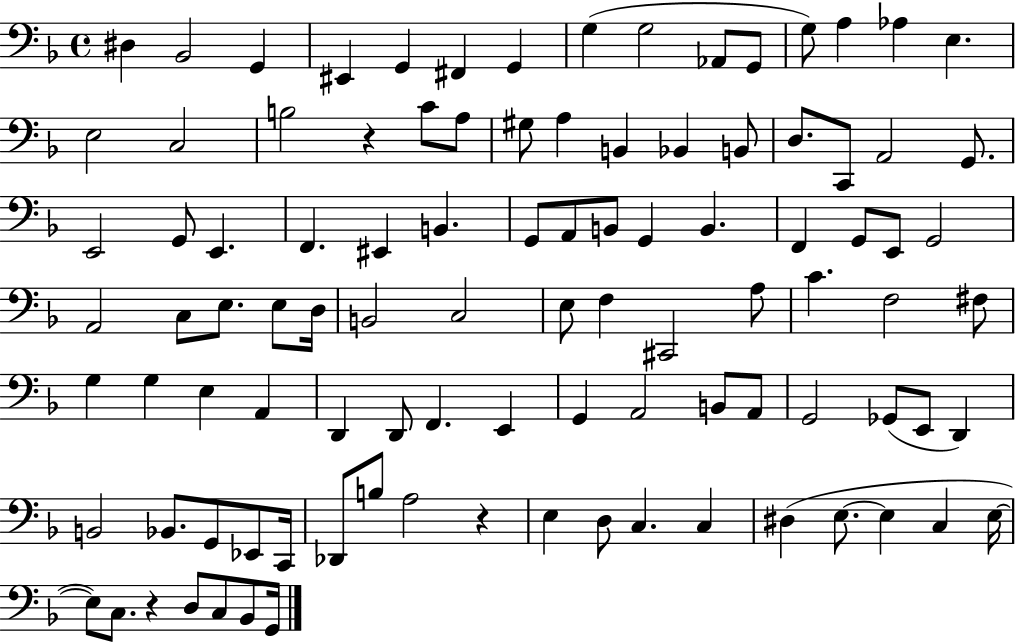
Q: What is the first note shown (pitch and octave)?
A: D#3